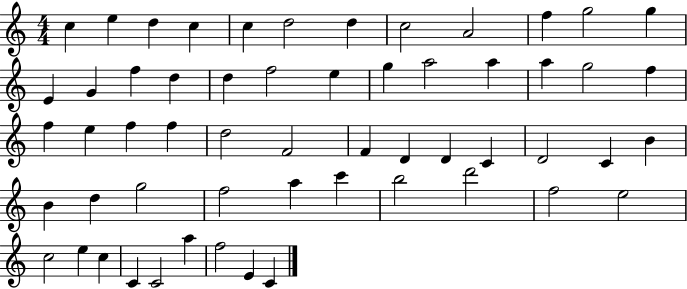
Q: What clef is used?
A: treble